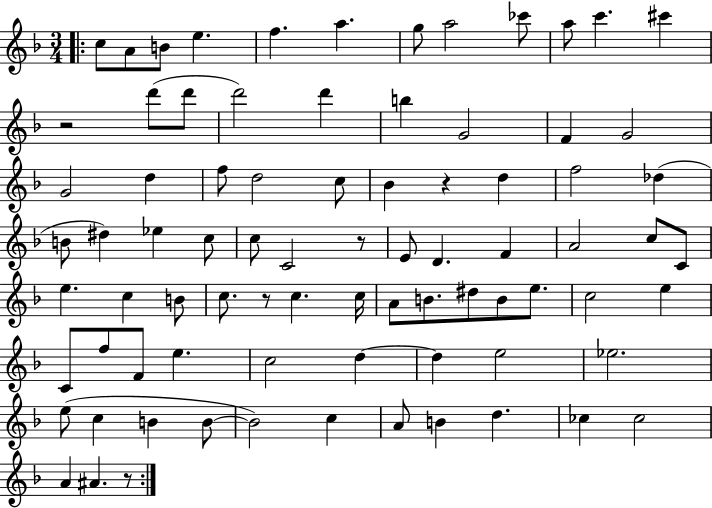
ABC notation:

X:1
T:
M:3/4
L:1/8
K:F
|: c A =B e3 | f3 a3 | g a4 _c' | a c'3 ^c'2 |
z4 (d' d' | d'4) d'2 | =b2 G4 | F2 G4 |
G4 d2 | f d4 c | B2 z2 d2 | f4 (_d2 |
=B ^d2) _e2 c | c C4 z | E D3 F2 | A4 c C |
e3 c2 =B | c3/2 z c3 c/2 | A =B3/2 ^d =B e3/2 | c4 e2 |
C f F e3 | c4 d2- | d2 e4 | _e6 |
(e c2 =B2 =B- | =B4) c2 | A =B2 d3 | _c2 _c4 |
A2 ^A3 z :|